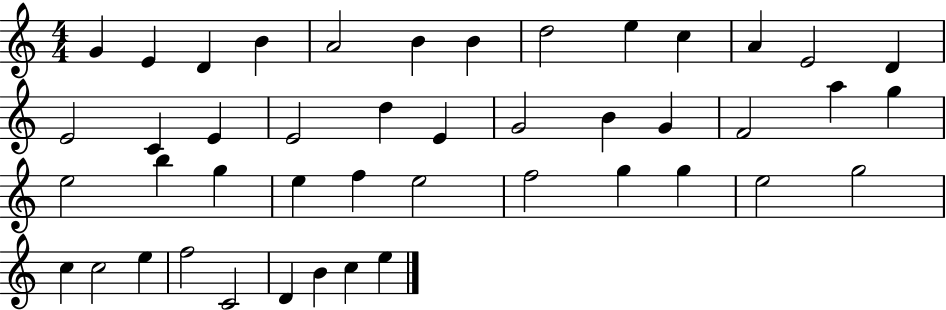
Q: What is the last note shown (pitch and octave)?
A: E5